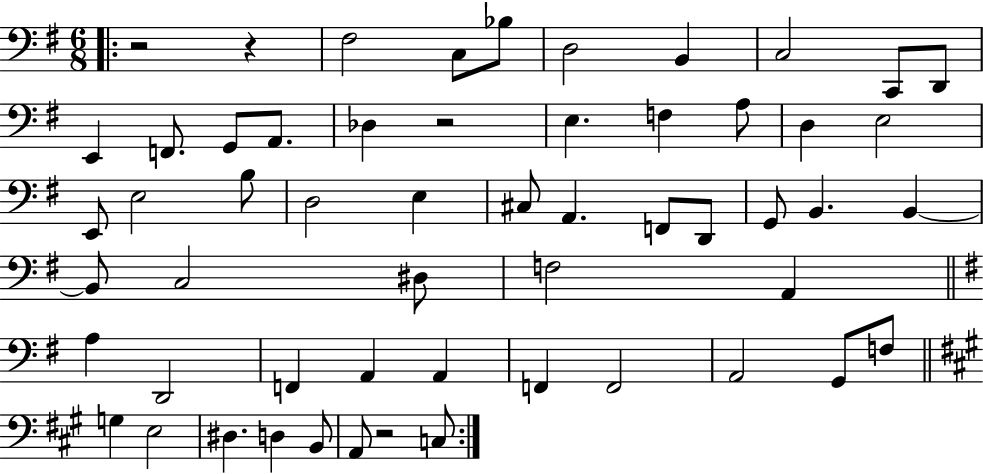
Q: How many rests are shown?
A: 4